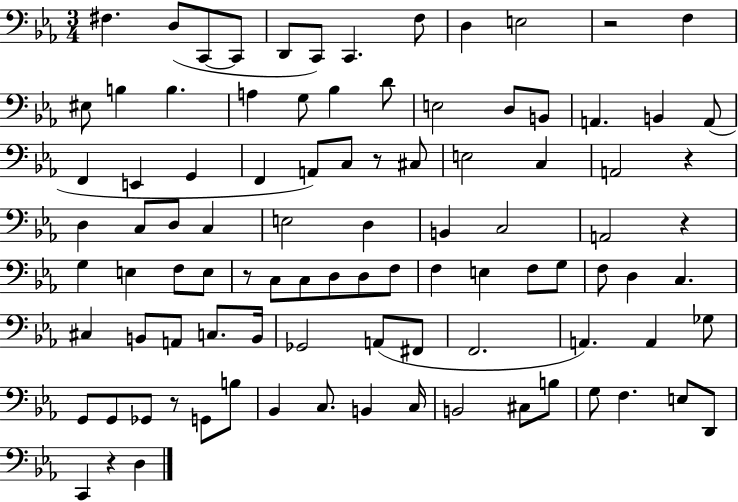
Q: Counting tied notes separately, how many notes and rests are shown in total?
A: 96